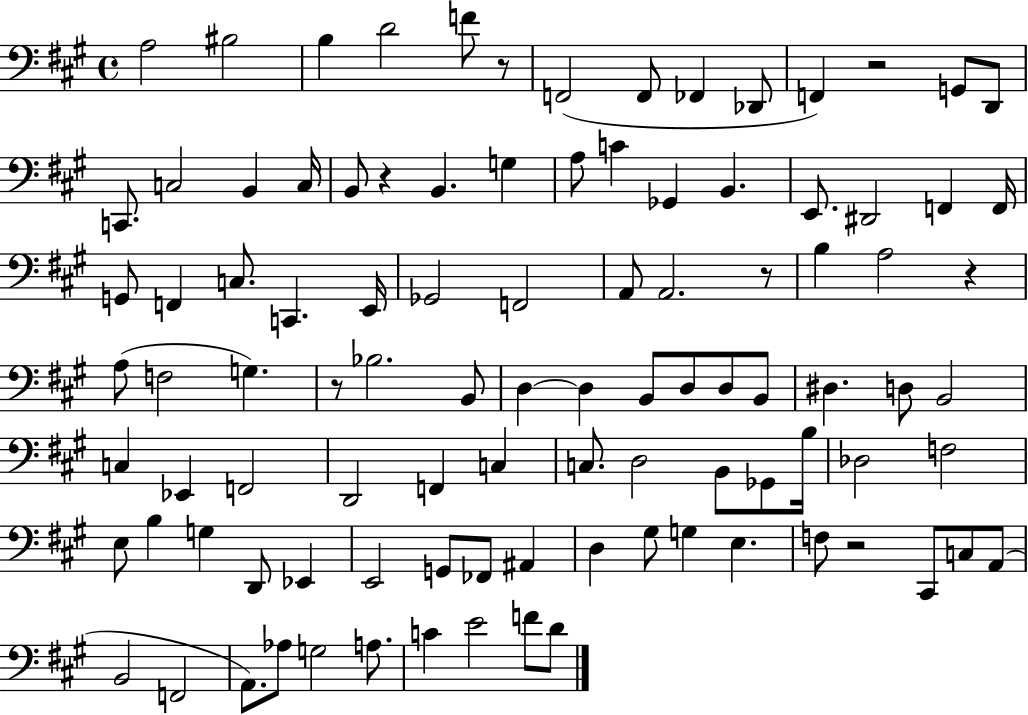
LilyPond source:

{
  \clef bass
  \time 4/4
  \defaultTimeSignature
  \key a \major
  a2 bis2 | b4 d'2 f'8 r8 | f,2( f,8 fes,4 des,8 | f,4) r2 g,8 d,8 | \break c,8. c2 b,4 c16 | b,8 r4 b,4. g4 | a8 c'4 ges,4 b,4. | e,8. dis,2 f,4 f,16 | \break g,8 f,4 c8. c,4. e,16 | ges,2 f,2 | a,8 a,2. r8 | b4 a2 r4 | \break a8( f2 g4.) | r8 bes2. b,8 | d4~ d4 b,8 d8 d8 b,8 | dis4. d8 b,2 | \break c4 ees,4 f,2 | d,2 f,4 c4 | c8. d2 b,8 ges,8 b16 | des2 f2 | \break e8 b4 g4 d,8 ees,4 | e,2 g,8 fes,8 ais,4 | d4 gis8 g4 e4. | f8 r2 cis,8 c8 a,8( | \break b,2 f,2 | a,8.) aes8 g2 a8. | c'4 e'2 f'8 d'8 | \bar "|."
}